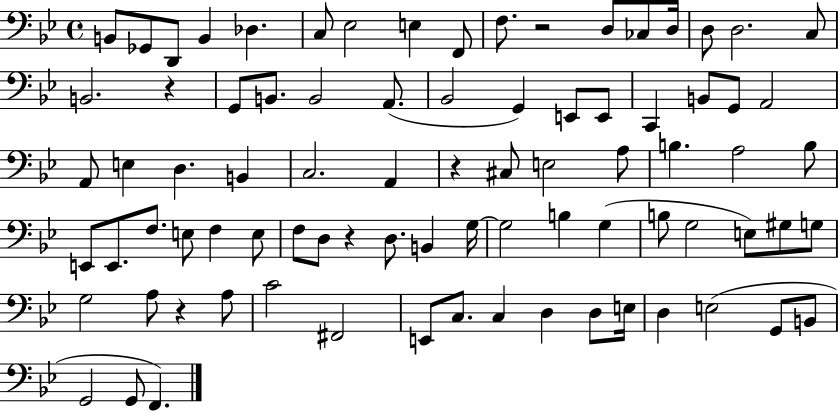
{
  \clef bass
  \time 4/4
  \defaultTimeSignature
  \key bes \major
  b,8 ges,8 d,8 b,4 des4. | c8 ees2 e4 f,8 | f8. r2 d8 ces8 d16 | d8 d2. c8 | \break b,2. r4 | g,8 b,8. b,2 a,8.( | bes,2 g,4) e,8 e,8 | c,4 b,8 g,8 a,2 | \break a,8 e4 d4. b,4 | c2. a,4 | r4 cis8 e2 a8 | b4. a2 b8 | \break e,8 e,8. f8. e8 f4 e8 | f8 d8 r4 d8. b,4 g16~ | g2 b4 g4( | b8 g2 e8) gis8 g8 | \break g2 a8 r4 a8 | c'2 fis,2 | e,8 c8. c4 d4 d8 e16 | d4 e2( g,8 b,8 | \break g,2 g,8 f,4.) | \bar "|."
}